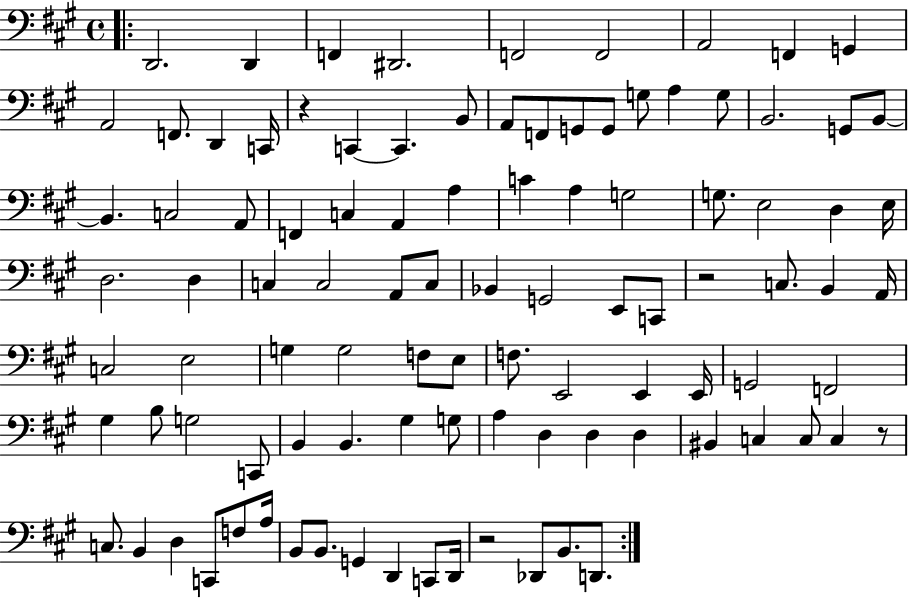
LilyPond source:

{
  \clef bass
  \time 4/4
  \defaultTimeSignature
  \key a \major
  \repeat volta 2 { \bar ".|:" d,2. d,4 | f,4 dis,2. | f,2 f,2 | a,2 f,4 g,4 | \break a,2 f,8. d,4 c,16 | r4 c,4~ c,4. b,8 | a,8 f,8 g,8 g,8 g8 a4 g8 | b,2. g,8 b,8~ | \break b,4. c2 a,8 | f,4 c4 a,4 a4 | c'4 a4 g2 | g8. e2 d4 e16 | \break d2. d4 | c4 c2 a,8 c8 | bes,4 g,2 e,8 c,8 | r2 c8. b,4 a,16 | \break c2 e2 | g4 g2 f8 e8 | f8. e,2 e,4 e,16 | g,2 f,2 | \break gis4 b8 g2 c,8 | b,4 b,4. gis4 g8 | a4 d4 d4 d4 | bis,4 c4 c8 c4 r8 | \break c8. b,4 d4 c,8 f8 a16 | b,8 b,8. g,4 d,4 c,8 d,16 | r2 des,8 b,8. d,8. | }
}